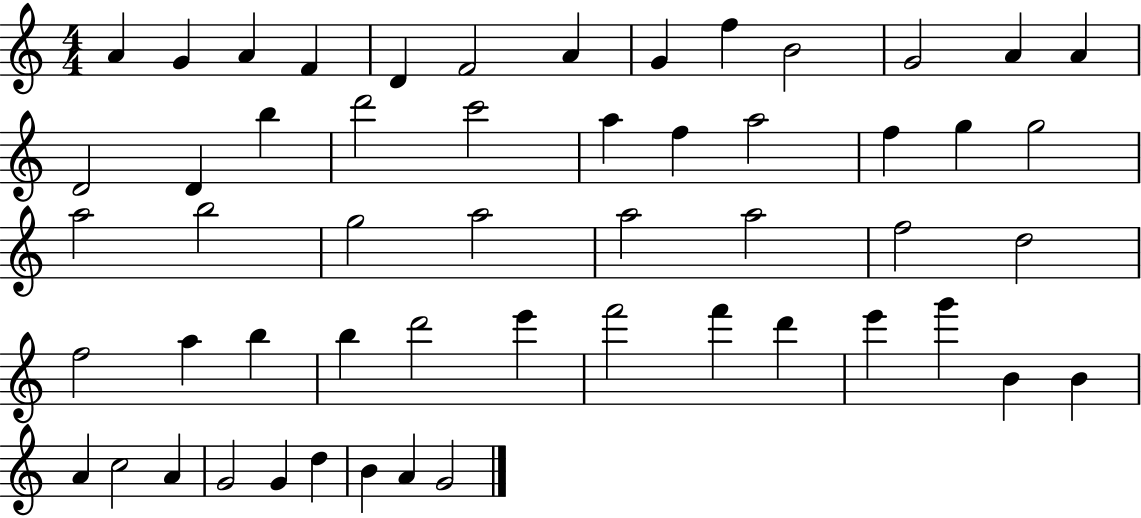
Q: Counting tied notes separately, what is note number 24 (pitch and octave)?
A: G5